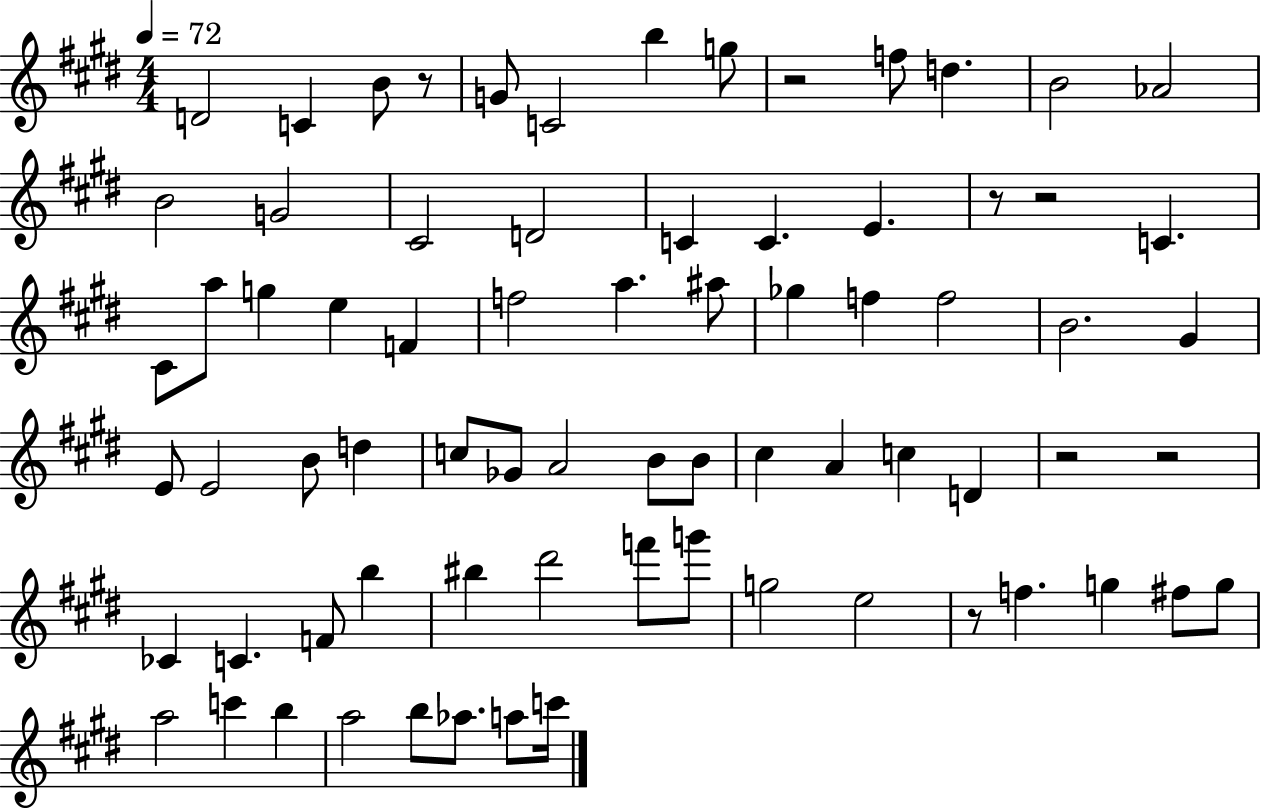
{
  \clef treble
  \numericTimeSignature
  \time 4/4
  \key e \major
  \tempo 4 = 72
  d'2 c'4 b'8 r8 | g'8 c'2 b''4 g''8 | r2 f''8 d''4. | b'2 aes'2 | \break b'2 g'2 | cis'2 d'2 | c'4 c'4. e'4. | r8 r2 c'4. | \break cis'8 a''8 g''4 e''4 f'4 | f''2 a''4. ais''8 | ges''4 f''4 f''2 | b'2. gis'4 | \break e'8 e'2 b'8 d''4 | c''8 ges'8 a'2 b'8 b'8 | cis''4 a'4 c''4 d'4 | r2 r2 | \break ces'4 c'4. f'8 b''4 | bis''4 dis'''2 f'''8 g'''8 | g''2 e''2 | r8 f''4. g''4 fis''8 g''8 | \break a''2 c'''4 b''4 | a''2 b''8 aes''8. a''8 c'''16 | \bar "|."
}